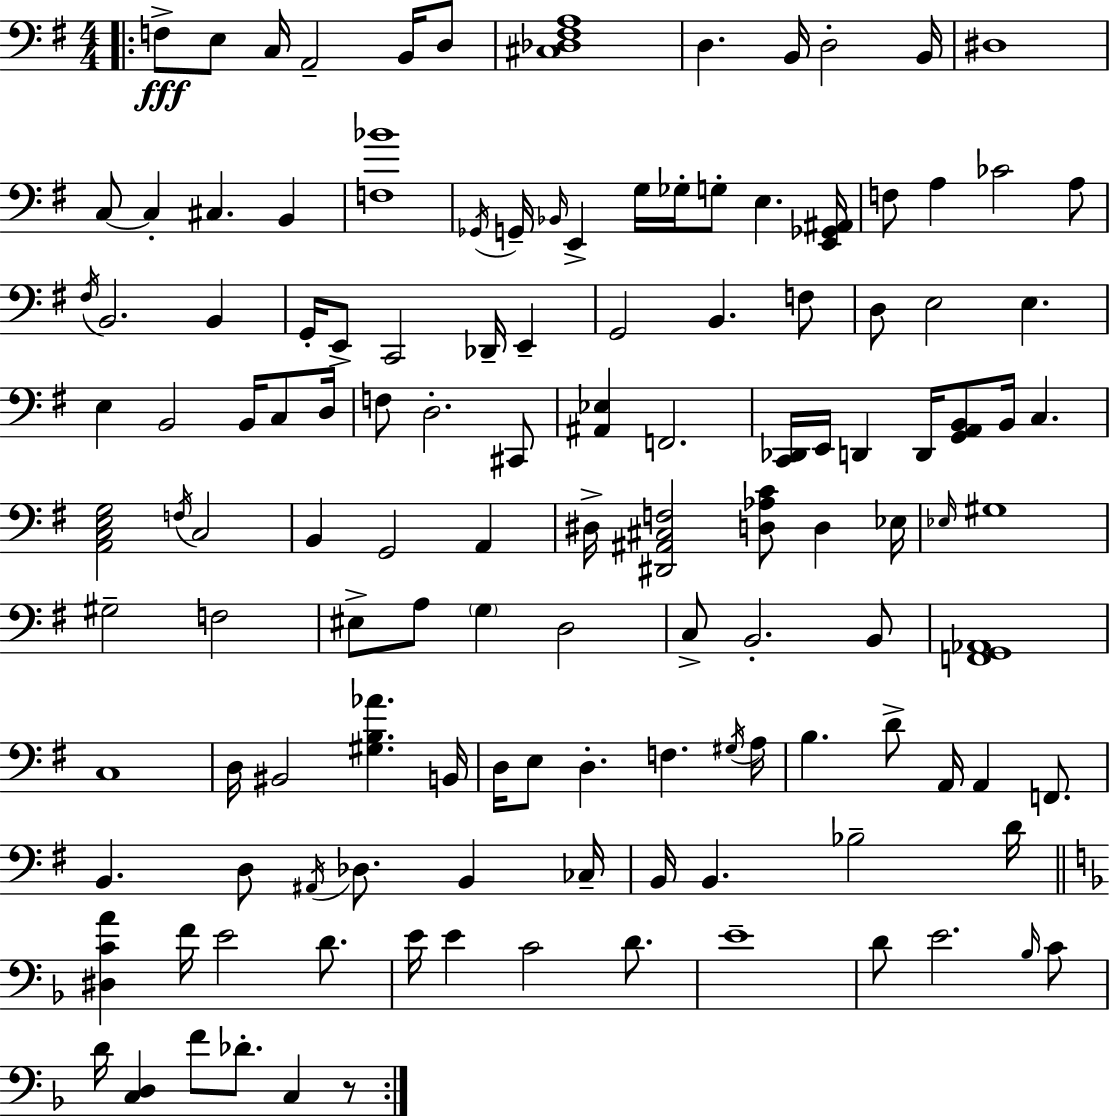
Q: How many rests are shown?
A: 1